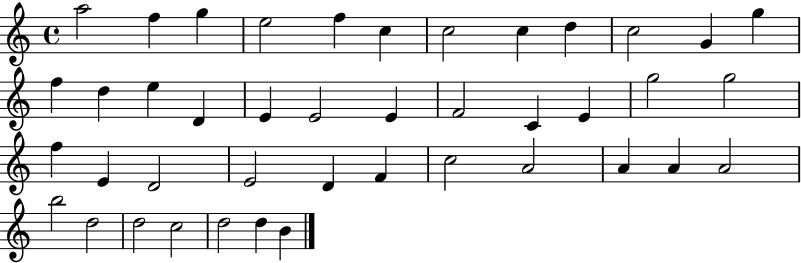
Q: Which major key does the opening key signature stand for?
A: C major